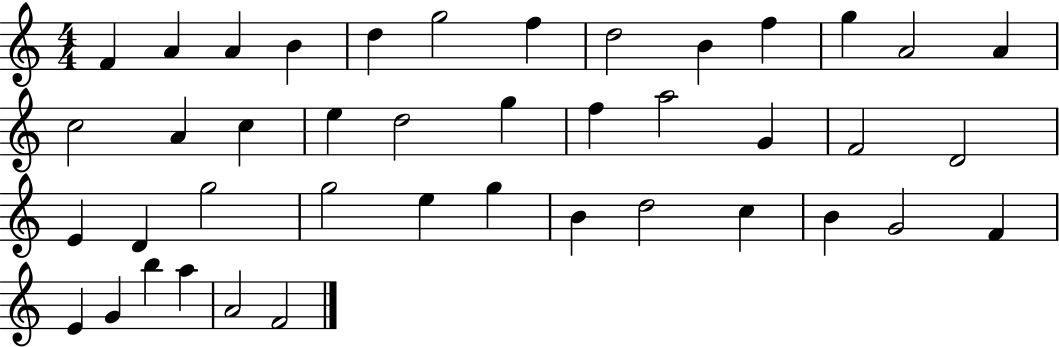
F4/q A4/q A4/q B4/q D5/q G5/h F5/q D5/h B4/q F5/q G5/q A4/h A4/q C5/h A4/q C5/q E5/q D5/h G5/q F5/q A5/h G4/q F4/h D4/h E4/q D4/q G5/h G5/h E5/q G5/q B4/q D5/h C5/q B4/q G4/h F4/q E4/q G4/q B5/q A5/q A4/h F4/h